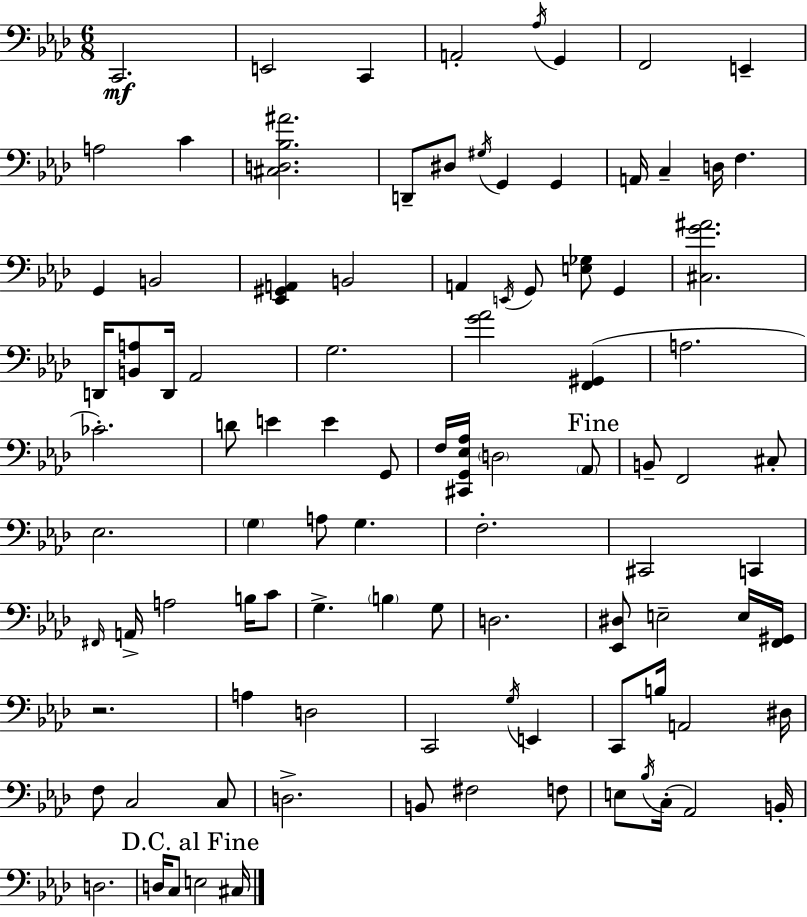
X:1
T:
M:6/8
L:1/8
K:Ab clef=bass
!mf!C,,6 | =E,,4 C,,2 | .=A,,4 {/_A,/2} G,,2 | F,,4 !tenuto!=E,,2 |
=A,4 C2 | [^C,=D,B,^A]6 | !tenuto!=D,, ^D, {/^G,/2} =G,,2 =G,,2 | =A,,/2 !tenuto!C,2 =D,/2 F,3 |
G,,2 =B,,4 | [E,,^G,,=A,,]2 =B,,4 | =A,,2 {/=E,,/2} G,, [=E,_G,] =G,,2 | [^C,G^A]6 |
=D,,/2 [=B,,=A,] =D,,/2 _A,,4 | G,6 | [GA]4 ([F,,^G,,]2 | =A,6 |
._C6) | =D =E2 =E2 G,, | F,/2 [^C,,G,,E,A,]/2 =D,4 A,, "^Fine"| !tenuto!=B,, F,,4 .^C, |
E,6 | G,2 =A, G,3 | .F,6 | ^C,,4 =C,,2 |
{^F,,/2} !accent!=A,,/2 =A,4 =B,/2 C | !accent!G,3 =B,2 G, | =D,6 | [E,,^D,] !tenuto!=E,4 =E,/2 [F,,^G,,]/2 |
z6 | =A,2 =D,4 | C,,4 {/G,/2} =E,,2 | C,, =B,/2 =A,,4 ^D,/2 |
F, C,4 C, | !accent!=D,6 | =B,, ^F,4 =F, | =E, {/B,/2} (.C,/2 A,,4) .=B,,/2 |
=D,6 | =D,/2 C, =E,4 ^C,/2 "^D.C. al Fine"|]